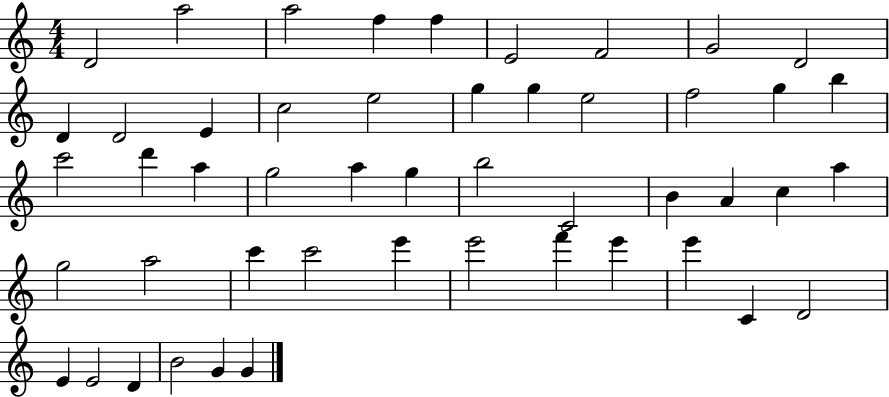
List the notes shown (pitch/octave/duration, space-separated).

D4/h A5/h A5/h F5/q F5/q E4/h F4/h G4/h D4/h D4/q D4/h E4/q C5/h E5/h G5/q G5/q E5/h F5/h G5/q B5/q C6/h D6/q A5/q G5/h A5/q G5/q B5/h C4/h B4/q A4/q C5/q A5/q G5/h A5/h C6/q C6/h E6/q E6/h F6/q E6/q E6/q C4/q D4/h E4/q E4/h D4/q B4/h G4/q G4/q